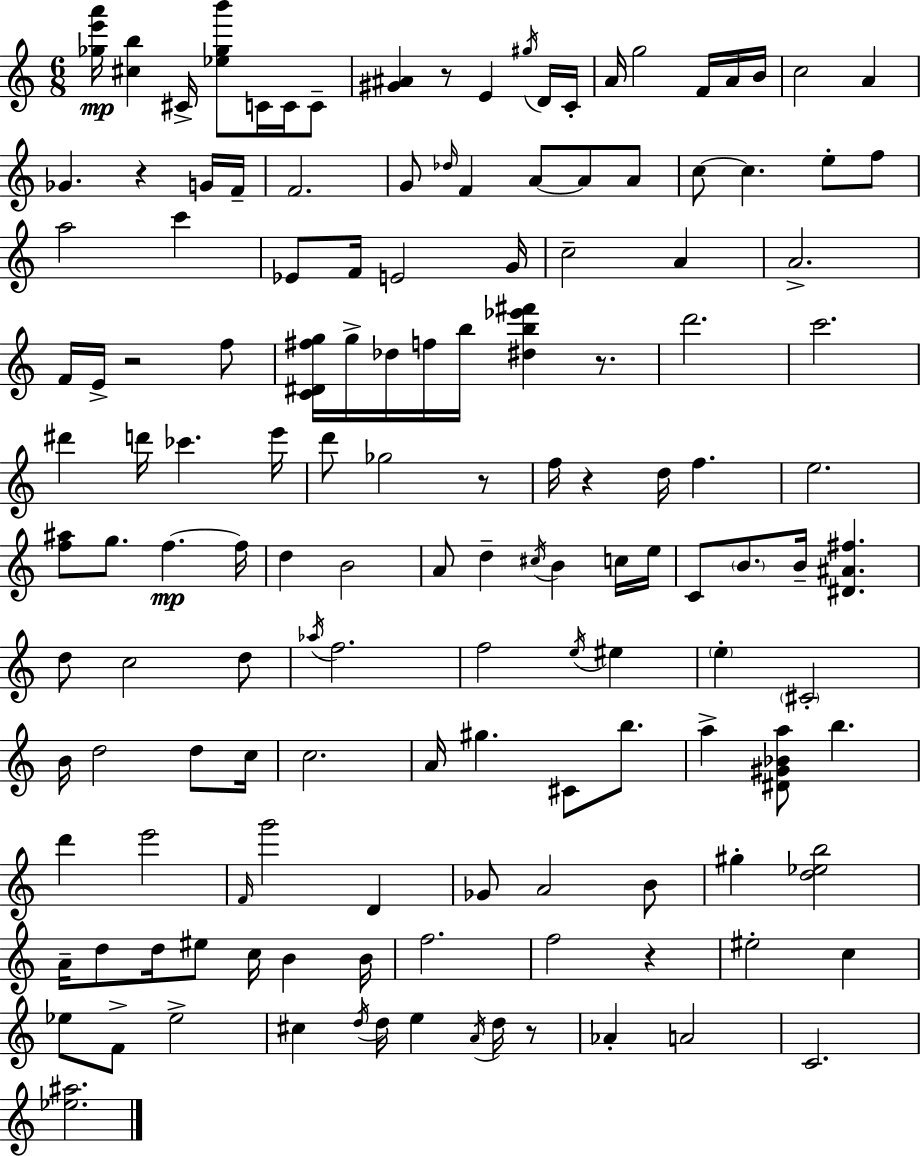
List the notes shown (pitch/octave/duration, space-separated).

[Gb5,E6,A6]/s [C#5,B5]/q C#4/s [Eb5,Gb5,B6]/e C4/s C4/s C4/e [G#4,A#4]/q R/e E4/q {G#5/s} D4/s C4/s A4/s G5/h F4/s A4/s B4/s C5/h A4/q Gb4/q. R/q G4/s F4/s F4/h. G4/e {Db5/s} F4/q A4/e A4/e A4/e C5/e C5/q. E5/e F5/e A5/h C6/q Eb4/e F4/s E4/h G4/s C5/h A4/q A4/h. F4/s E4/s R/h F5/e [C4,D#4,F#5,G5]/s G5/s Db5/s F5/s B5/s [D#5,B5,Eb6,F#6]/q R/e. D6/h. C6/h. D#6/q D6/s Cb6/q. E6/s D6/e Gb5/h R/e F5/s R/q D5/s F5/q. E5/h. [F5,A#5]/e G5/e. F5/q. F5/s D5/q B4/h A4/e D5/q {C#5/s} B4/q C5/s E5/s C4/e B4/e. B4/s [D#4,A#4,F#5]/q. D5/e C5/h D5/e {Ab5/s} F5/h. F5/h {E5/s} E#5/q E5/q C#4/h B4/s D5/h D5/e C5/s C5/h. A4/s G#5/q. C#4/e B5/e. A5/q [D#4,G#4,Bb4,A5]/e B5/q. D6/q E6/h {F4/s} G6/h D4/q Gb4/e A4/h B4/e G#5/q [D5,Eb5,B5]/h A4/s D5/e D5/s E#5/e C5/s B4/q B4/s F5/h. F5/h R/q E#5/h C5/q Eb5/e F4/e Eb5/h C#5/q {D5/s} D5/s E5/q {A4/s} D5/s R/e Ab4/q A4/h C4/h. [Eb5,A#5]/h.